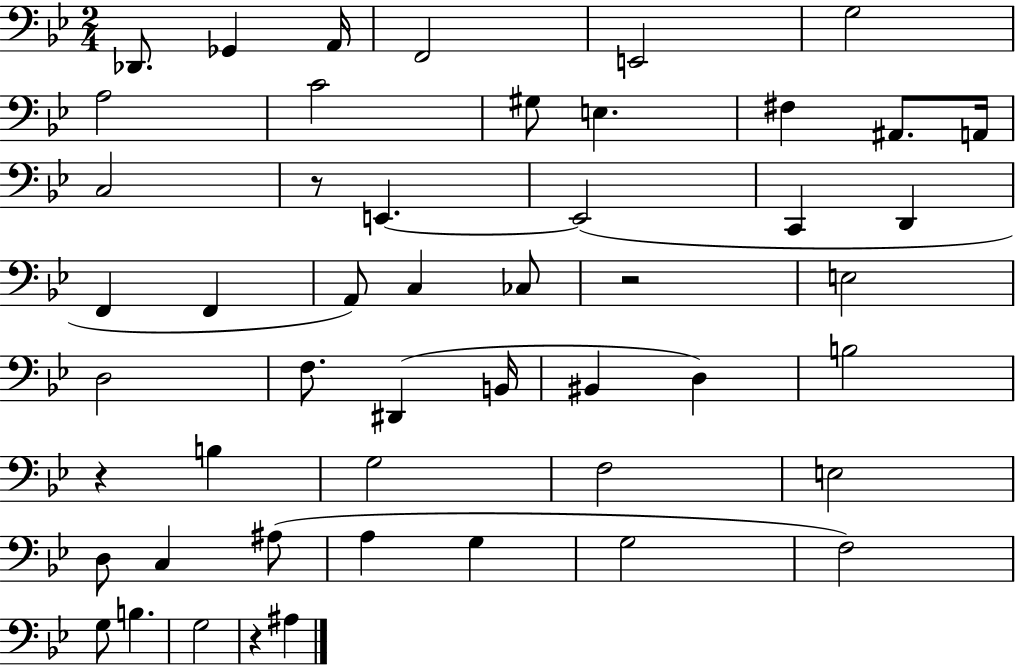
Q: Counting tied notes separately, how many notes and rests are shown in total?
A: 50